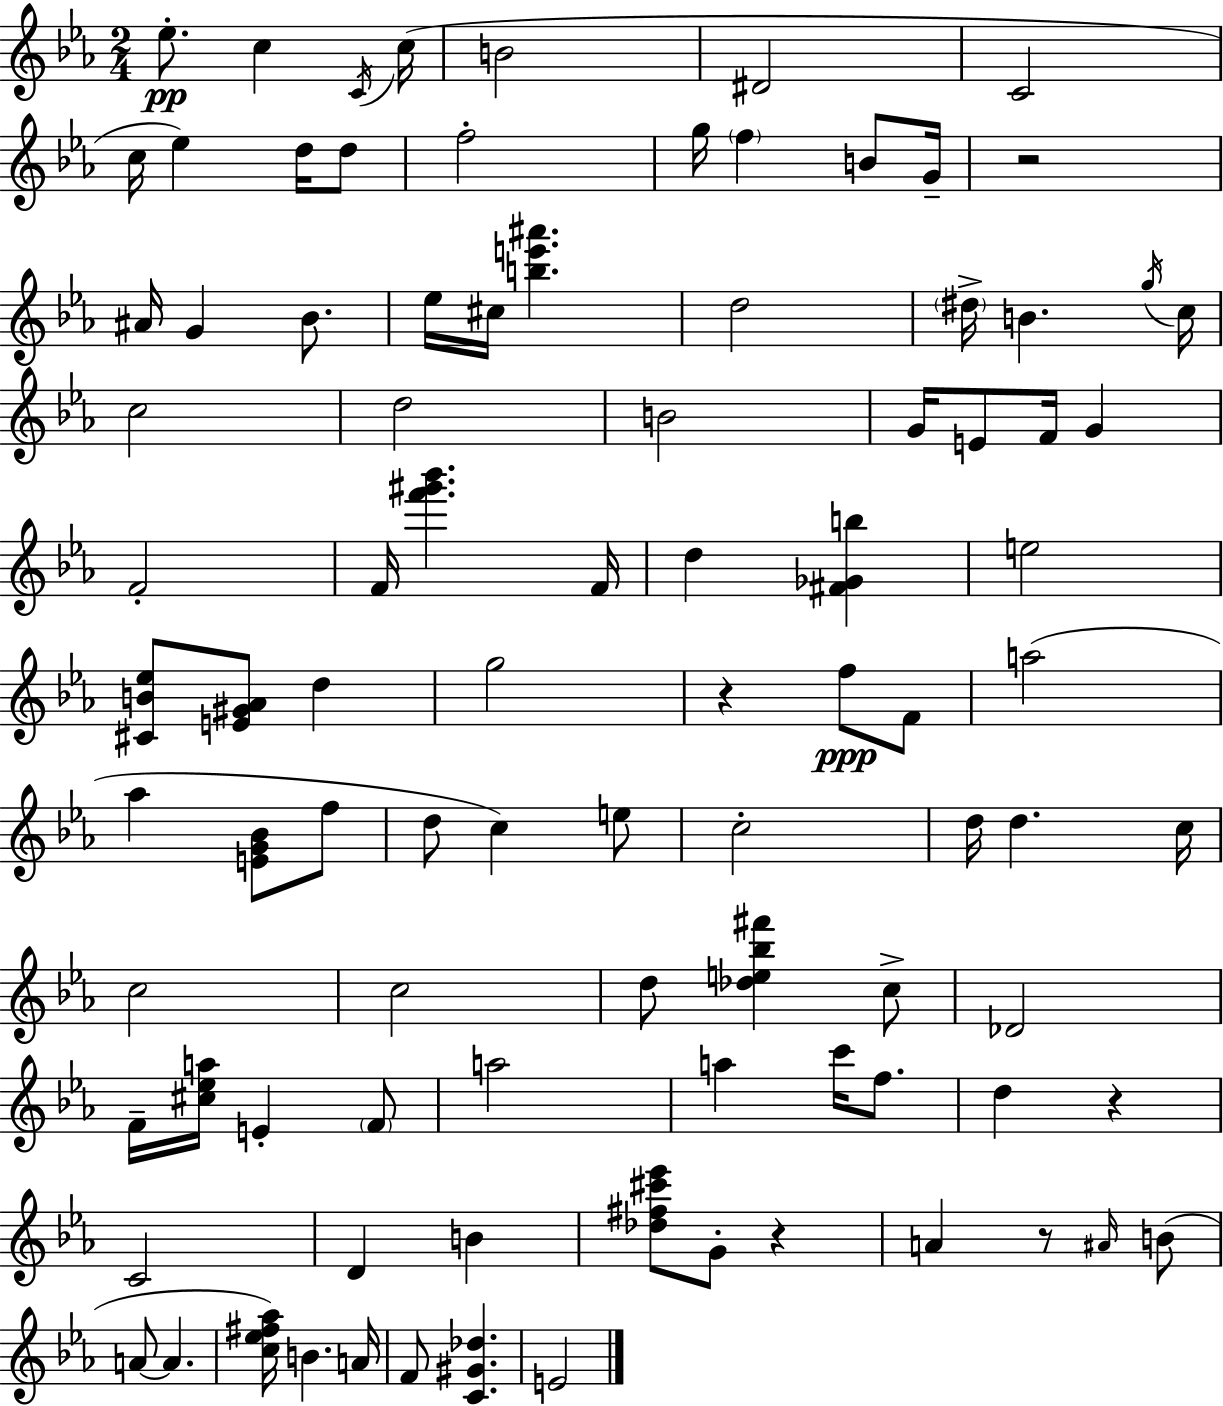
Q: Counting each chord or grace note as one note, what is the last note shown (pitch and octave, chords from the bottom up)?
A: E4